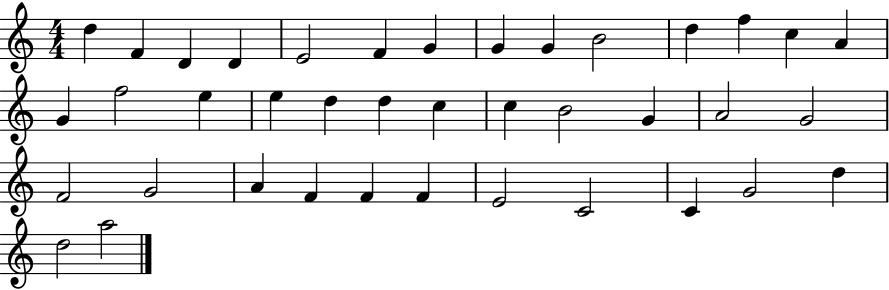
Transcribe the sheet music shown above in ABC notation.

X:1
T:
M:4/4
L:1/8
K:C
d2 F2 D2 D2 | E4 F2 G2 | G2 G2 B4 | d2 f2 c2 A2 |
G2 f4 e2 | e2 d2 d2 c2 | c2 B4 G2 | A4 G4 |
F4 G4 | A2 F2 F2 F2 | E4 C4 | C2 G4 d2 |
d4 a4 |]